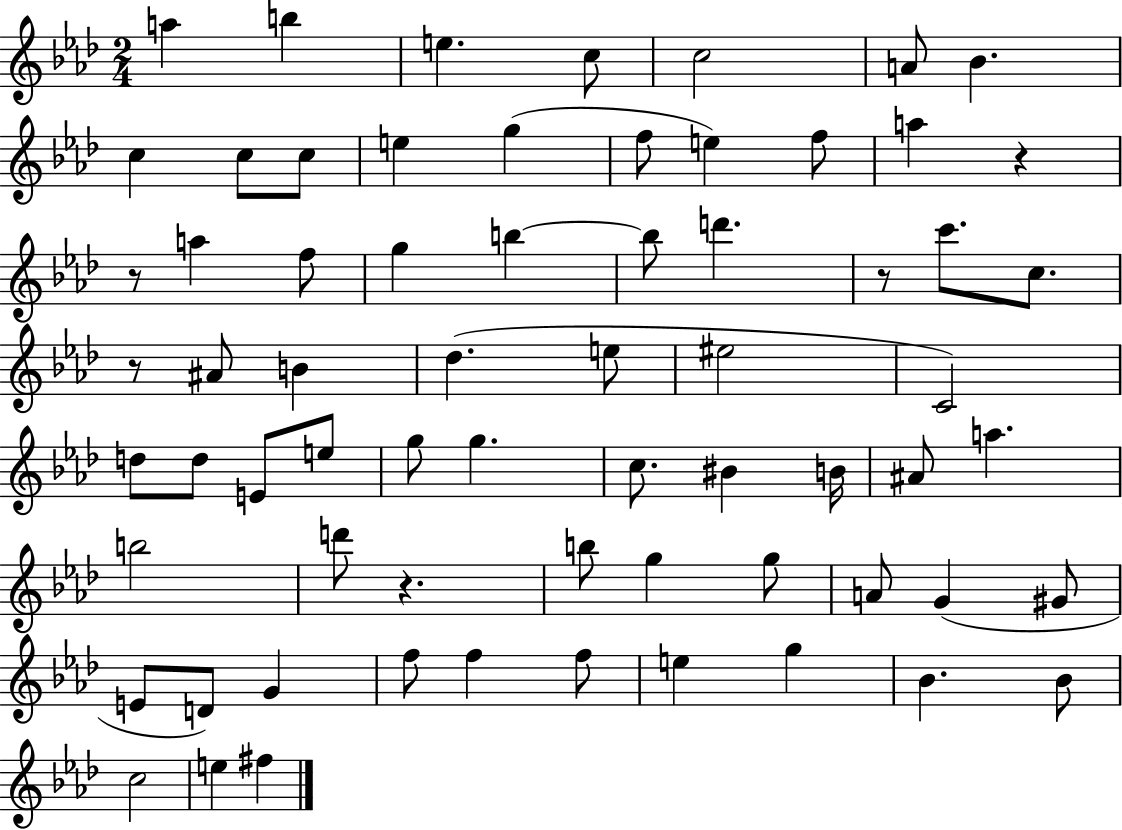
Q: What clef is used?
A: treble